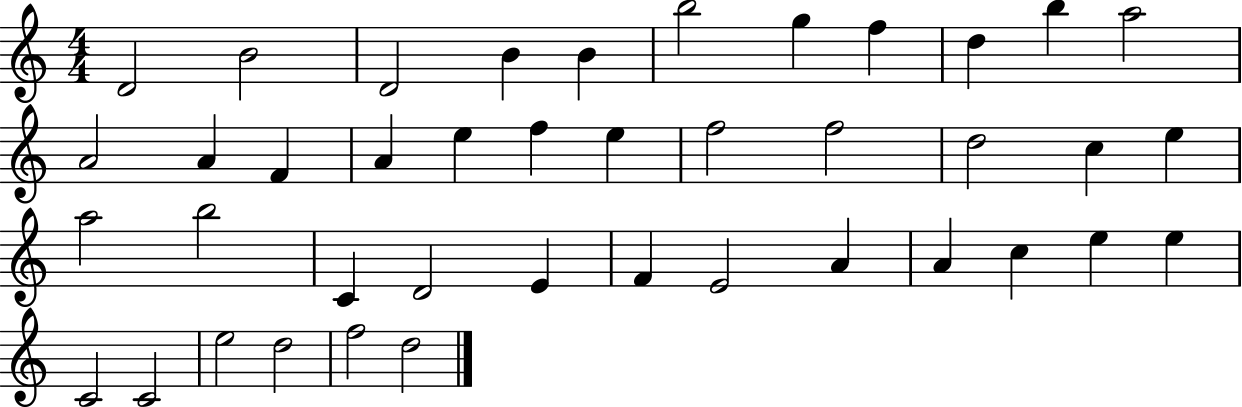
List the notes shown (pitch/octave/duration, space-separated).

D4/h B4/h D4/h B4/q B4/q B5/h G5/q F5/q D5/q B5/q A5/h A4/h A4/q F4/q A4/q E5/q F5/q E5/q F5/h F5/h D5/h C5/q E5/q A5/h B5/h C4/q D4/h E4/q F4/q E4/h A4/q A4/q C5/q E5/q E5/q C4/h C4/h E5/h D5/h F5/h D5/h